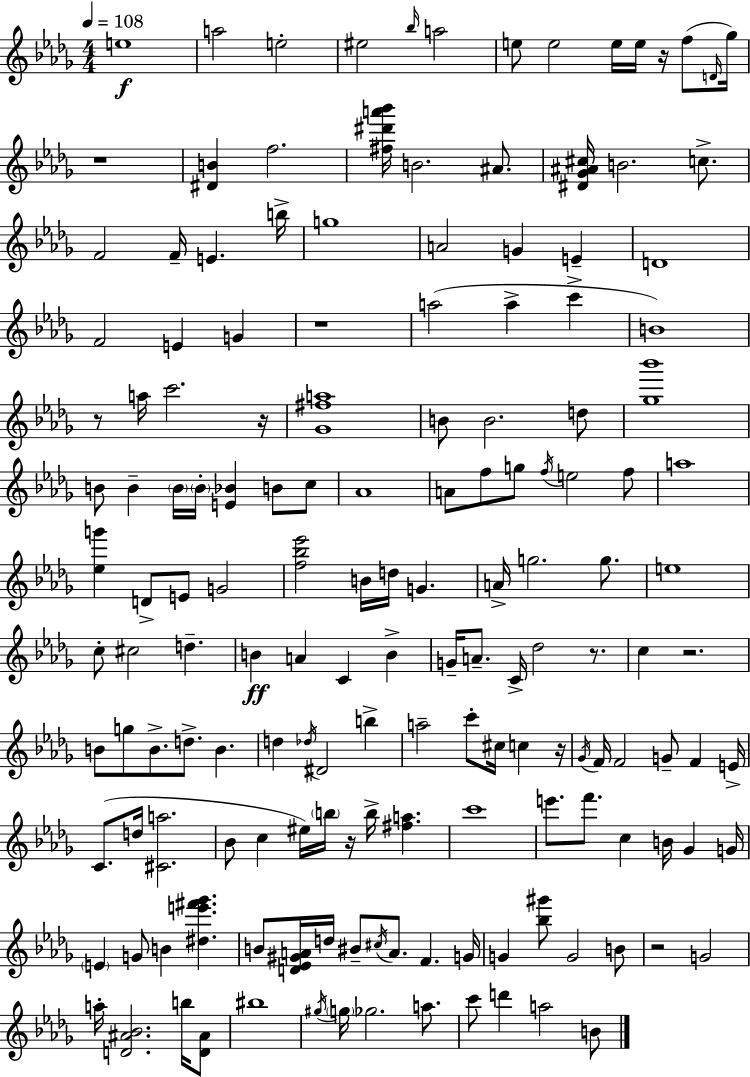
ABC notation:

X:1
T:
M:4/4
L:1/8
Q:1/4=108
K:Bbm
!f!=e8 | =a4 .=e4 | ^e4 {b/2} =a4 | =e =e4 =e/2 =e/2 z/2 (f {=D/2} g/2) |
z8 | [^D=B]2 f6 | [^f^d'=a'b']/2 =B6 ^A3/2 | [^DG^A^c]/2 =B6 !accent!=c3/2 |
F4 !tenuto!F/2 =E3 !accent!=b/2 | =g8 | =A4 =G2 !tenuto!=E2 | =D8 |
F4 =E2 =G2 | z8 | (=a4 !accent!=a2 !accent!c'2 | =B8) |
z =a/2 c'6 z/2 | [G^f=a]8 | =B =B6 =d | [gb']8 |
=B !tenuto!=B2 =B/2 .=B/2 [=E_B]2 =B c | A8 | =A f =g {/f/2} =e4 f | =a8 |
[e=g']2 !accent!=D =E =G4 | [fbe']4 =B/2 =d/2 =G3 | !accent!=A/2 =g6 =g3/2 | =e8 |
.c ^c4 !tenuto!=d3 | !ff!=B2 =A2 C2 !accent!=B2 | !tenuto!=G/2 !tenuto!=A3/2 !accent!C/2 d4 z3/2 | c2 z6 |
=B =g !accent!=B3/2 !accent!=d3/2 =B3 | =d2 {/_d/2} ^D4 !accent!=b2 | !tenuto!=a4 .c' ^c/2 =c2 z/2 | {/G/2} F/2 F4 !tenuto!=G F2 !accent!=E/2 |
(C3/2 =d/2 [^C=a]6 | B c2 ^e/2) =b/2 z/2 !accent!=b/2 [^f=a]3 | c'8 | =e'3/2 f'3/2 c2 =B/2 G2 =G/2 |
=E2 =G =B2 [^d=e'^f'_g']3 | =B [=DE^G=A]/2 =d/2 !tenuto!^B {/^c/2} =A3/2 F3 =G/2 | =G2 [b^g'] =G4 =B | z4 =G4 |
.=a/2 [=D^AB]6 =b/2 [=D^A] | ^b8 | {/^g/2} =g/2 _g6 =a3/2 | c' =d'2 =a4 =B |]